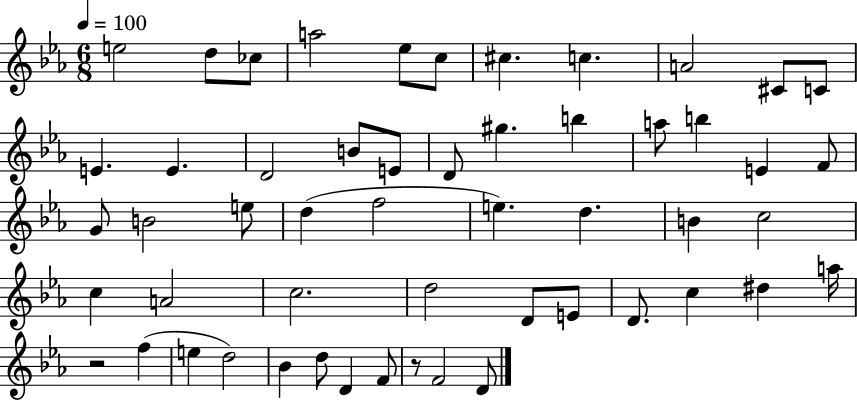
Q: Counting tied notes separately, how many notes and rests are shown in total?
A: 53